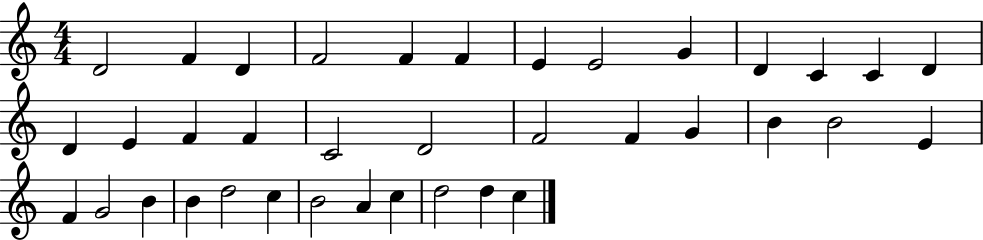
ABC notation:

X:1
T:
M:4/4
L:1/8
K:C
D4 F2 D2 | F4 F2 F2 | E2 E4 G2 | D2 C2 C2 D2 |
D2 E2 F2 F2 | C4 D4 | F4 F2 G2 | B2 B4 E2 |
F2 G4 B2 | B2 d4 c2 | B4 A2 c2 | d4 d2 c2 |]